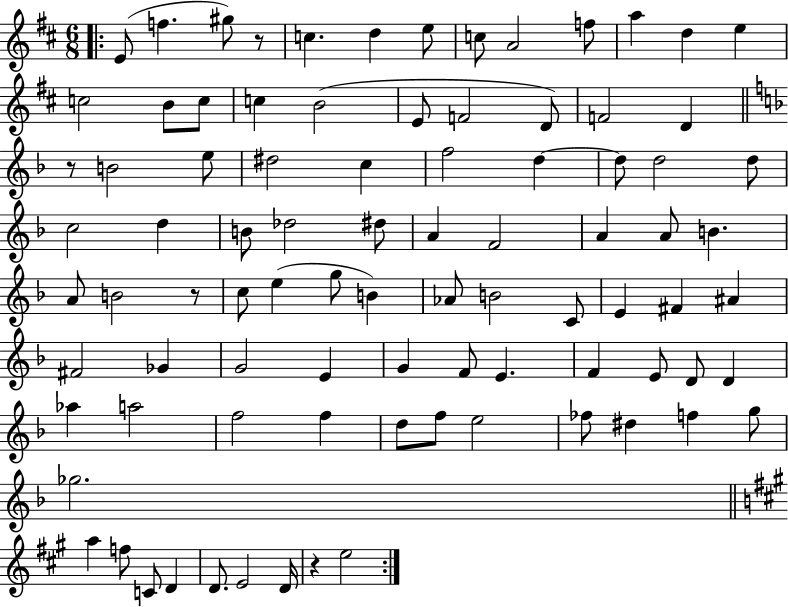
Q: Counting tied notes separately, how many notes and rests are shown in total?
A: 88